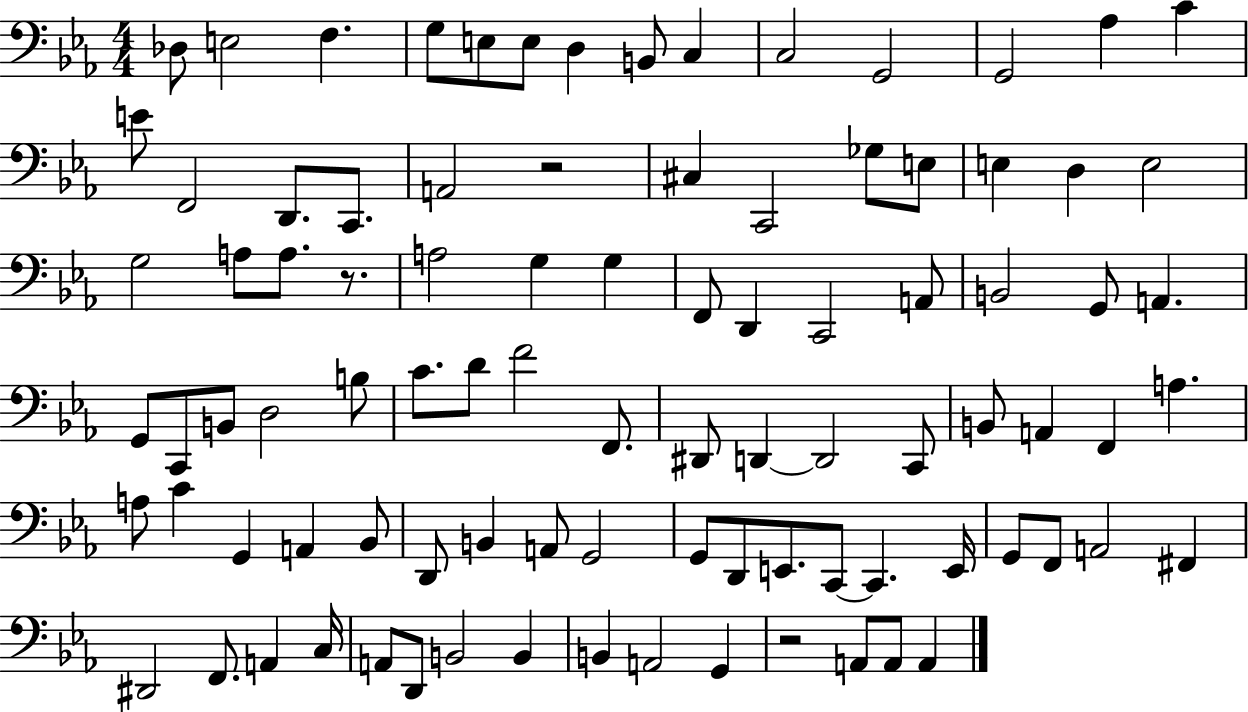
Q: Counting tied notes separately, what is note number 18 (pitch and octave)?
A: C2